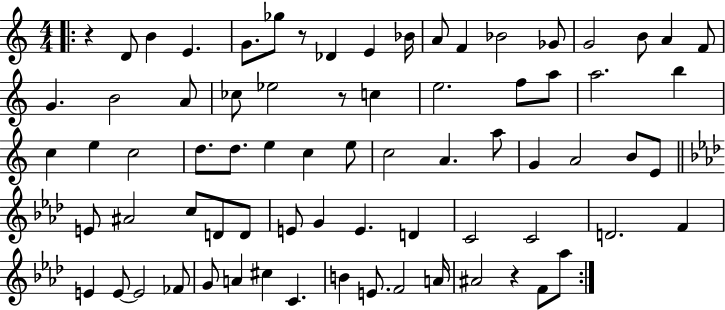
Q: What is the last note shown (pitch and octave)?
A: Ab5